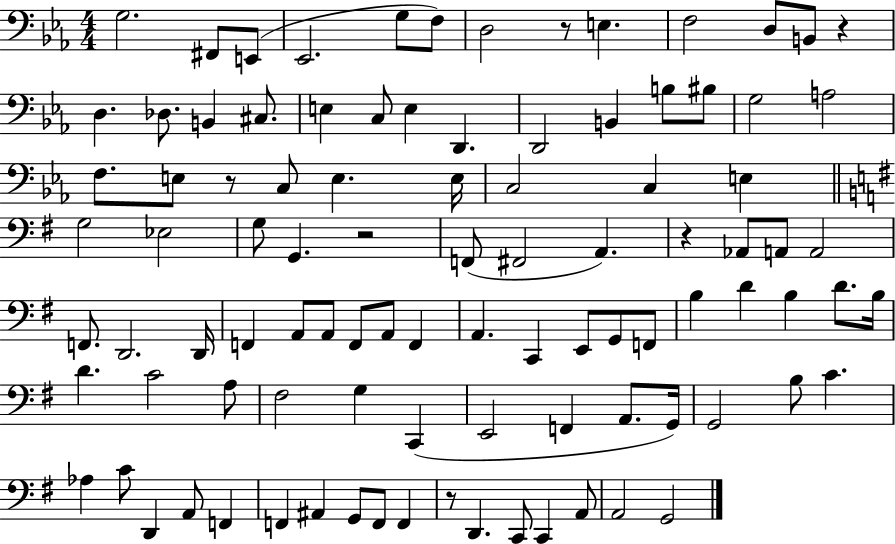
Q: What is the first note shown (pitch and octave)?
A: G3